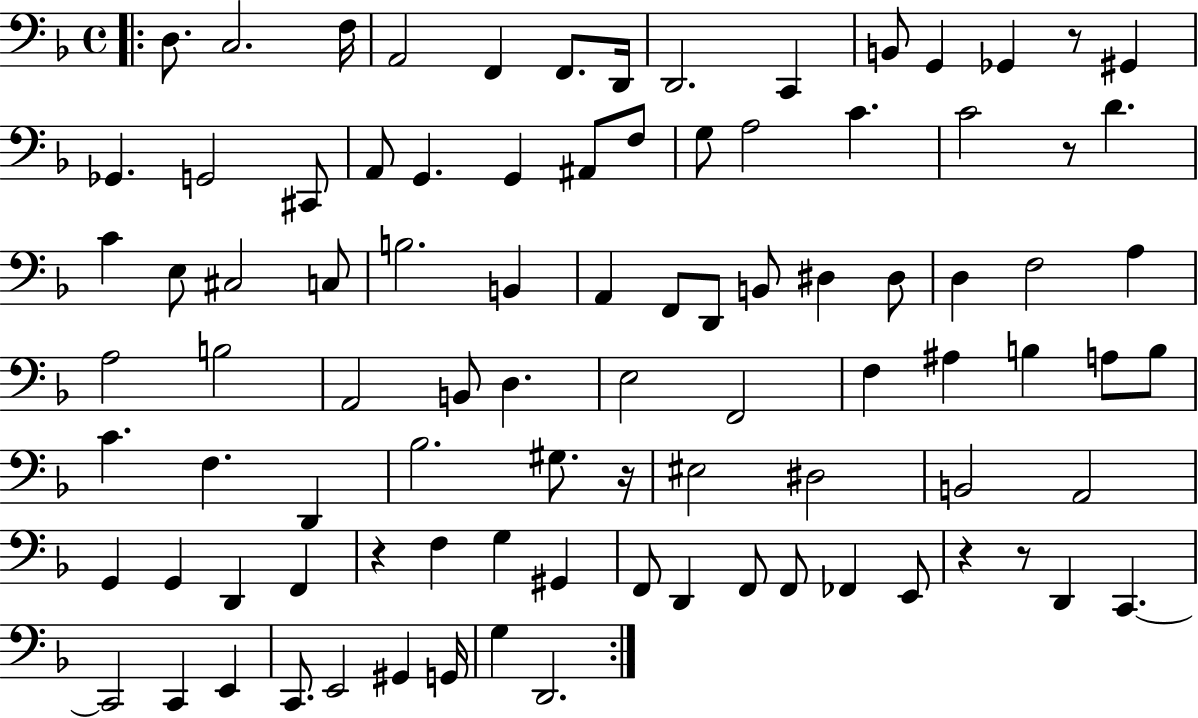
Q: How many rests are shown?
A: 6